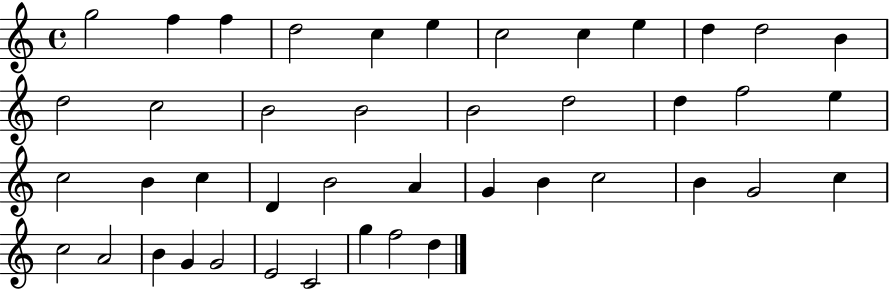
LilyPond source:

{
  \clef treble
  \time 4/4
  \defaultTimeSignature
  \key c \major
  g''2 f''4 f''4 | d''2 c''4 e''4 | c''2 c''4 e''4 | d''4 d''2 b'4 | \break d''2 c''2 | b'2 b'2 | b'2 d''2 | d''4 f''2 e''4 | \break c''2 b'4 c''4 | d'4 b'2 a'4 | g'4 b'4 c''2 | b'4 g'2 c''4 | \break c''2 a'2 | b'4 g'4 g'2 | e'2 c'2 | g''4 f''2 d''4 | \break \bar "|."
}